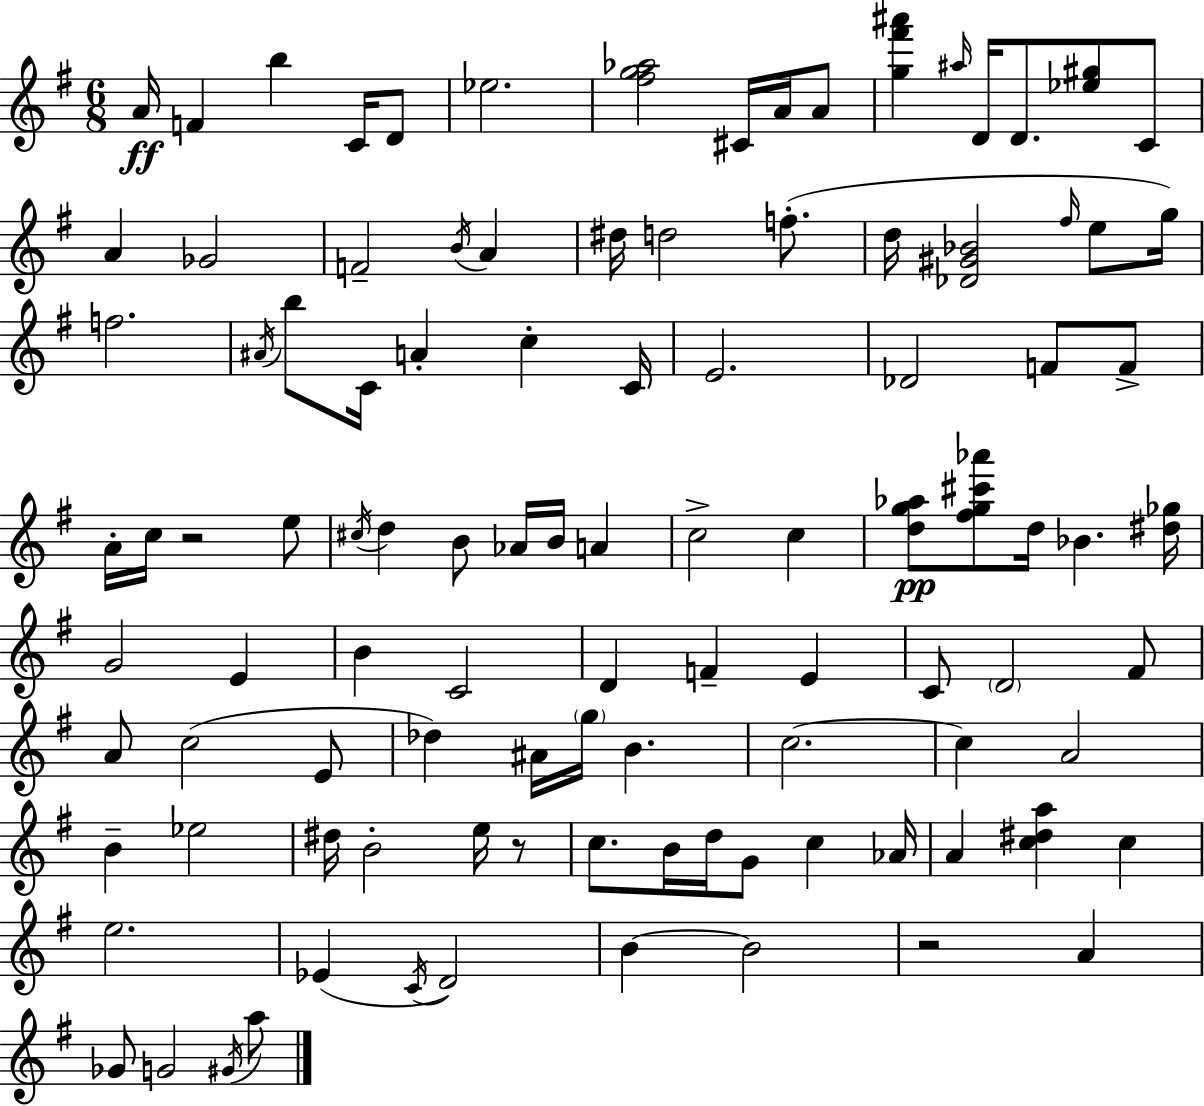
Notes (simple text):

A4/s F4/q B5/q C4/s D4/e Eb5/h. [F#5,G5,Ab5]/h C#4/s A4/s A4/e [G5,F#6,A#6]/q {A#5/s} D4/s D4/e. [Eb5,G#5]/e C4/e A4/q Gb4/h F4/h {B4/s} A4/q D#5/s D5/h F5/e. D5/s [Db4,G#4,Bb4]/h {F#5/s} E5/e G5/s F5/h. {A#4/s} B5/e C4/s A4/q C5/q C4/s E4/h. Db4/h F4/e F4/e A4/s C5/s R/h E5/e {C#5/s} D5/q B4/e Ab4/s B4/s A4/q C5/h C5/q [D5,G5,Ab5]/e [F#5,G5,C#6,Ab6]/e D5/s Bb4/q. [D#5,Gb5]/s G4/h E4/q B4/q C4/h D4/q F4/q E4/q C4/e D4/h F#4/e A4/e C5/h E4/e Db5/q A#4/s G5/s B4/q. C5/h. C5/q A4/h B4/q Eb5/h D#5/s B4/h E5/s R/e C5/e. B4/s D5/s G4/e C5/q Ab4/s A4/q [C5,D#5,A5]/q C5/q E5/h. Eb4/q {C4/s} D4/h B4/q B4/h R/h A4/q Gb4/e G4/h {G#4/s} A5/e